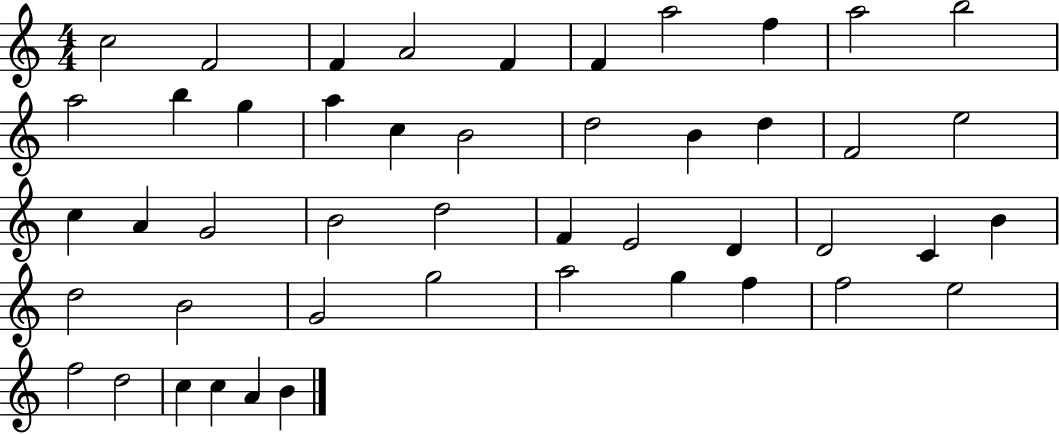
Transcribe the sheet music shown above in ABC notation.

X:1
T:
M:4/4
L:1/8
K:C
c4 F4 | F2 A4 F2 | F2 a4 f2 | a4 b4 |
a4 b2 g2 | a2 c2 B4 | d4 B2 d2 | F4 e4 |
c2 A2 G4 | B4 d4 | F2 E4 D2 | D4 C2 B2 |
d4 B4 | G4 g4 | a4 g2 f2 | f4 e4 |
f4 d4 | c2 c2 A2 B2 |]